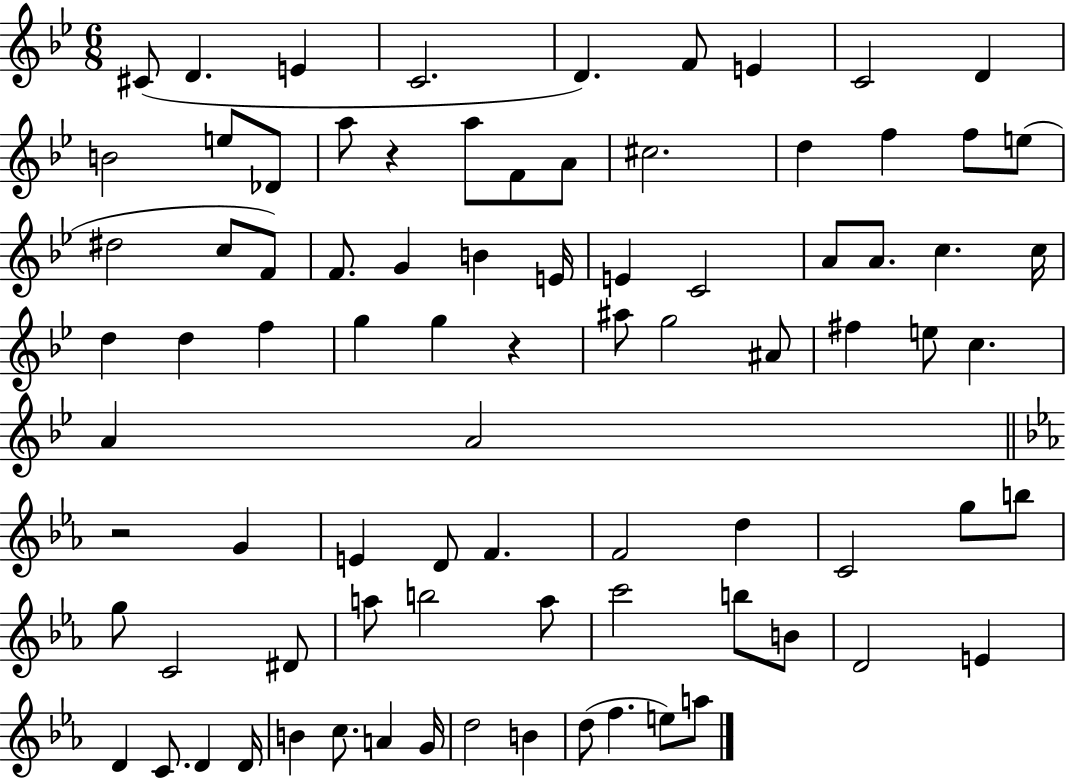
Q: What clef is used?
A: treble